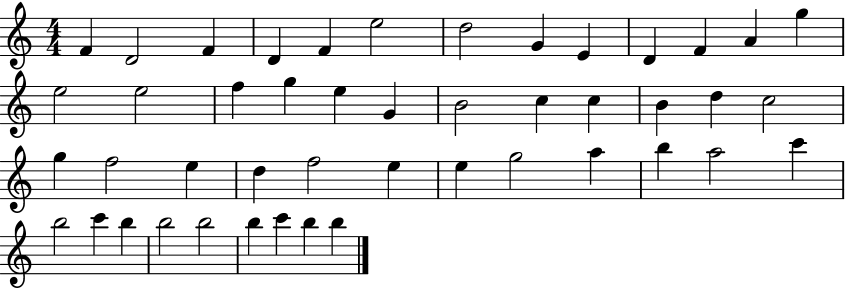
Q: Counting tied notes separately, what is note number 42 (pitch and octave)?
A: B5